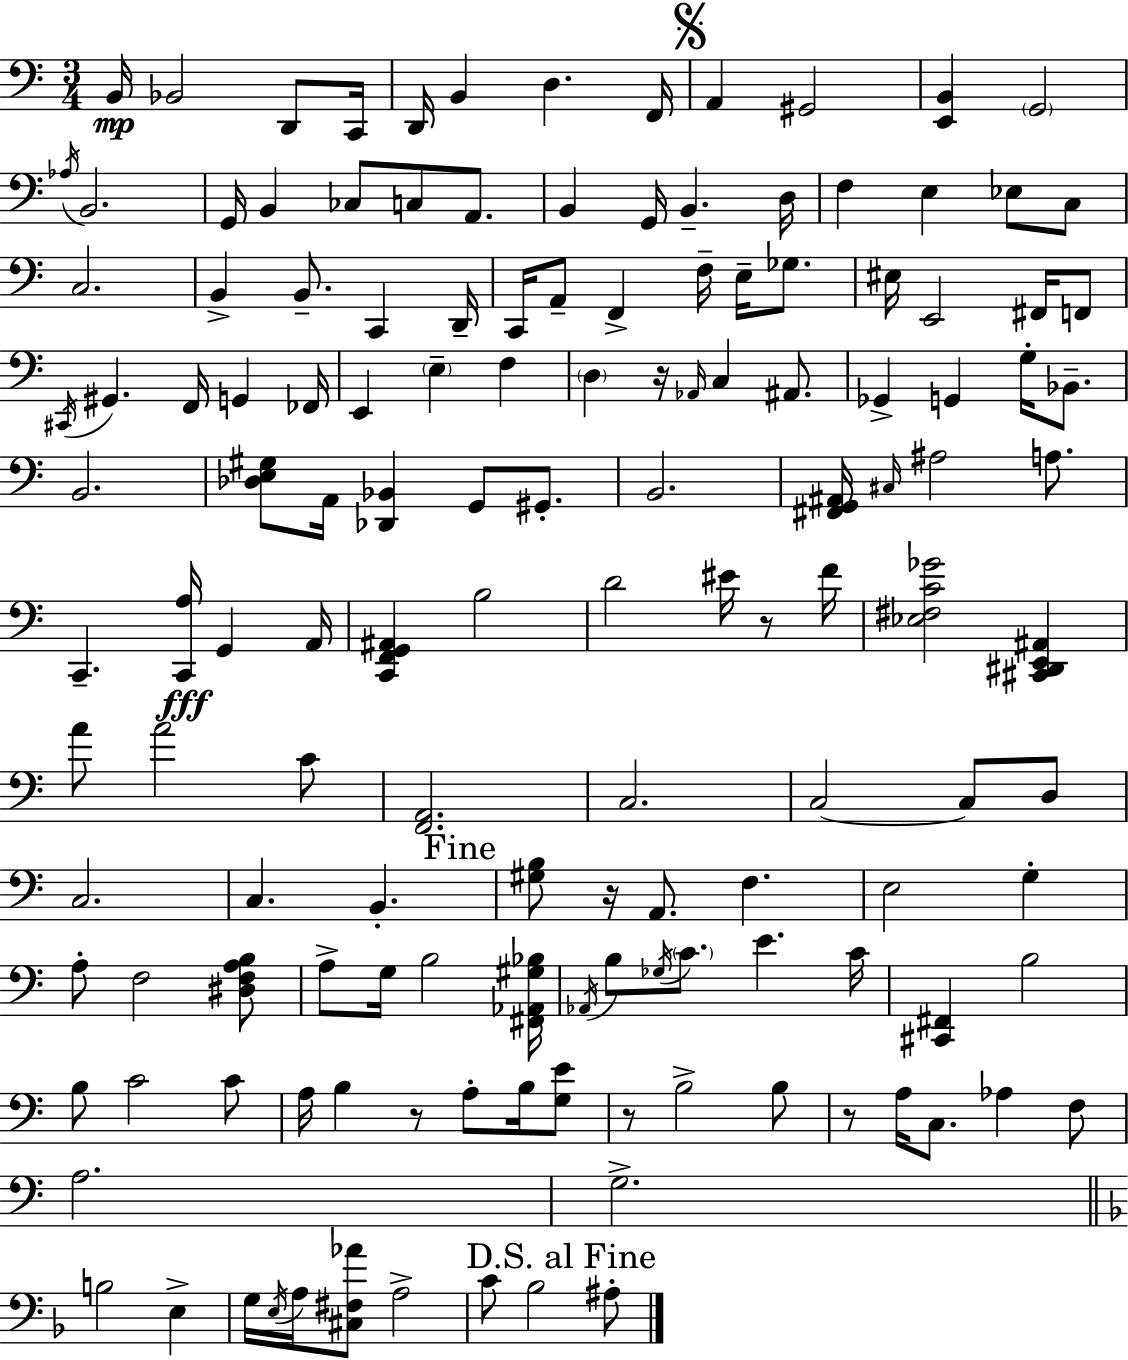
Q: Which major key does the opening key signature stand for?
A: C major